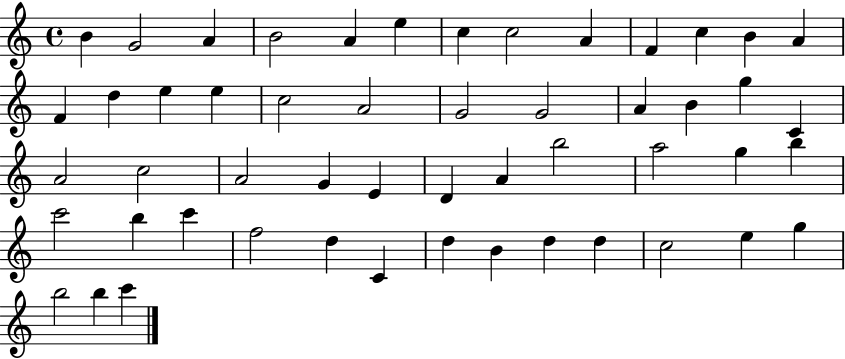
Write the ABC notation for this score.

X:1
T:
M:C
L:1/8
K:C
B2 G4 A2 | B4 A2 e2 | c2 c4 A2 | F2 c2 B2 A2 |
F2 d2 e2 e2 | c4 A4 | G4 G4 | A2 B2 g2 C2 |
A4 c4 | A4 G2 E2 | D2 A2 b4 | a4 g2 b2 |
c'4 b2 c'2 | f4 d2 C2 | d2 B2 d2 d2 | c4 e2 g2 |
b4 b2 c'2 |]